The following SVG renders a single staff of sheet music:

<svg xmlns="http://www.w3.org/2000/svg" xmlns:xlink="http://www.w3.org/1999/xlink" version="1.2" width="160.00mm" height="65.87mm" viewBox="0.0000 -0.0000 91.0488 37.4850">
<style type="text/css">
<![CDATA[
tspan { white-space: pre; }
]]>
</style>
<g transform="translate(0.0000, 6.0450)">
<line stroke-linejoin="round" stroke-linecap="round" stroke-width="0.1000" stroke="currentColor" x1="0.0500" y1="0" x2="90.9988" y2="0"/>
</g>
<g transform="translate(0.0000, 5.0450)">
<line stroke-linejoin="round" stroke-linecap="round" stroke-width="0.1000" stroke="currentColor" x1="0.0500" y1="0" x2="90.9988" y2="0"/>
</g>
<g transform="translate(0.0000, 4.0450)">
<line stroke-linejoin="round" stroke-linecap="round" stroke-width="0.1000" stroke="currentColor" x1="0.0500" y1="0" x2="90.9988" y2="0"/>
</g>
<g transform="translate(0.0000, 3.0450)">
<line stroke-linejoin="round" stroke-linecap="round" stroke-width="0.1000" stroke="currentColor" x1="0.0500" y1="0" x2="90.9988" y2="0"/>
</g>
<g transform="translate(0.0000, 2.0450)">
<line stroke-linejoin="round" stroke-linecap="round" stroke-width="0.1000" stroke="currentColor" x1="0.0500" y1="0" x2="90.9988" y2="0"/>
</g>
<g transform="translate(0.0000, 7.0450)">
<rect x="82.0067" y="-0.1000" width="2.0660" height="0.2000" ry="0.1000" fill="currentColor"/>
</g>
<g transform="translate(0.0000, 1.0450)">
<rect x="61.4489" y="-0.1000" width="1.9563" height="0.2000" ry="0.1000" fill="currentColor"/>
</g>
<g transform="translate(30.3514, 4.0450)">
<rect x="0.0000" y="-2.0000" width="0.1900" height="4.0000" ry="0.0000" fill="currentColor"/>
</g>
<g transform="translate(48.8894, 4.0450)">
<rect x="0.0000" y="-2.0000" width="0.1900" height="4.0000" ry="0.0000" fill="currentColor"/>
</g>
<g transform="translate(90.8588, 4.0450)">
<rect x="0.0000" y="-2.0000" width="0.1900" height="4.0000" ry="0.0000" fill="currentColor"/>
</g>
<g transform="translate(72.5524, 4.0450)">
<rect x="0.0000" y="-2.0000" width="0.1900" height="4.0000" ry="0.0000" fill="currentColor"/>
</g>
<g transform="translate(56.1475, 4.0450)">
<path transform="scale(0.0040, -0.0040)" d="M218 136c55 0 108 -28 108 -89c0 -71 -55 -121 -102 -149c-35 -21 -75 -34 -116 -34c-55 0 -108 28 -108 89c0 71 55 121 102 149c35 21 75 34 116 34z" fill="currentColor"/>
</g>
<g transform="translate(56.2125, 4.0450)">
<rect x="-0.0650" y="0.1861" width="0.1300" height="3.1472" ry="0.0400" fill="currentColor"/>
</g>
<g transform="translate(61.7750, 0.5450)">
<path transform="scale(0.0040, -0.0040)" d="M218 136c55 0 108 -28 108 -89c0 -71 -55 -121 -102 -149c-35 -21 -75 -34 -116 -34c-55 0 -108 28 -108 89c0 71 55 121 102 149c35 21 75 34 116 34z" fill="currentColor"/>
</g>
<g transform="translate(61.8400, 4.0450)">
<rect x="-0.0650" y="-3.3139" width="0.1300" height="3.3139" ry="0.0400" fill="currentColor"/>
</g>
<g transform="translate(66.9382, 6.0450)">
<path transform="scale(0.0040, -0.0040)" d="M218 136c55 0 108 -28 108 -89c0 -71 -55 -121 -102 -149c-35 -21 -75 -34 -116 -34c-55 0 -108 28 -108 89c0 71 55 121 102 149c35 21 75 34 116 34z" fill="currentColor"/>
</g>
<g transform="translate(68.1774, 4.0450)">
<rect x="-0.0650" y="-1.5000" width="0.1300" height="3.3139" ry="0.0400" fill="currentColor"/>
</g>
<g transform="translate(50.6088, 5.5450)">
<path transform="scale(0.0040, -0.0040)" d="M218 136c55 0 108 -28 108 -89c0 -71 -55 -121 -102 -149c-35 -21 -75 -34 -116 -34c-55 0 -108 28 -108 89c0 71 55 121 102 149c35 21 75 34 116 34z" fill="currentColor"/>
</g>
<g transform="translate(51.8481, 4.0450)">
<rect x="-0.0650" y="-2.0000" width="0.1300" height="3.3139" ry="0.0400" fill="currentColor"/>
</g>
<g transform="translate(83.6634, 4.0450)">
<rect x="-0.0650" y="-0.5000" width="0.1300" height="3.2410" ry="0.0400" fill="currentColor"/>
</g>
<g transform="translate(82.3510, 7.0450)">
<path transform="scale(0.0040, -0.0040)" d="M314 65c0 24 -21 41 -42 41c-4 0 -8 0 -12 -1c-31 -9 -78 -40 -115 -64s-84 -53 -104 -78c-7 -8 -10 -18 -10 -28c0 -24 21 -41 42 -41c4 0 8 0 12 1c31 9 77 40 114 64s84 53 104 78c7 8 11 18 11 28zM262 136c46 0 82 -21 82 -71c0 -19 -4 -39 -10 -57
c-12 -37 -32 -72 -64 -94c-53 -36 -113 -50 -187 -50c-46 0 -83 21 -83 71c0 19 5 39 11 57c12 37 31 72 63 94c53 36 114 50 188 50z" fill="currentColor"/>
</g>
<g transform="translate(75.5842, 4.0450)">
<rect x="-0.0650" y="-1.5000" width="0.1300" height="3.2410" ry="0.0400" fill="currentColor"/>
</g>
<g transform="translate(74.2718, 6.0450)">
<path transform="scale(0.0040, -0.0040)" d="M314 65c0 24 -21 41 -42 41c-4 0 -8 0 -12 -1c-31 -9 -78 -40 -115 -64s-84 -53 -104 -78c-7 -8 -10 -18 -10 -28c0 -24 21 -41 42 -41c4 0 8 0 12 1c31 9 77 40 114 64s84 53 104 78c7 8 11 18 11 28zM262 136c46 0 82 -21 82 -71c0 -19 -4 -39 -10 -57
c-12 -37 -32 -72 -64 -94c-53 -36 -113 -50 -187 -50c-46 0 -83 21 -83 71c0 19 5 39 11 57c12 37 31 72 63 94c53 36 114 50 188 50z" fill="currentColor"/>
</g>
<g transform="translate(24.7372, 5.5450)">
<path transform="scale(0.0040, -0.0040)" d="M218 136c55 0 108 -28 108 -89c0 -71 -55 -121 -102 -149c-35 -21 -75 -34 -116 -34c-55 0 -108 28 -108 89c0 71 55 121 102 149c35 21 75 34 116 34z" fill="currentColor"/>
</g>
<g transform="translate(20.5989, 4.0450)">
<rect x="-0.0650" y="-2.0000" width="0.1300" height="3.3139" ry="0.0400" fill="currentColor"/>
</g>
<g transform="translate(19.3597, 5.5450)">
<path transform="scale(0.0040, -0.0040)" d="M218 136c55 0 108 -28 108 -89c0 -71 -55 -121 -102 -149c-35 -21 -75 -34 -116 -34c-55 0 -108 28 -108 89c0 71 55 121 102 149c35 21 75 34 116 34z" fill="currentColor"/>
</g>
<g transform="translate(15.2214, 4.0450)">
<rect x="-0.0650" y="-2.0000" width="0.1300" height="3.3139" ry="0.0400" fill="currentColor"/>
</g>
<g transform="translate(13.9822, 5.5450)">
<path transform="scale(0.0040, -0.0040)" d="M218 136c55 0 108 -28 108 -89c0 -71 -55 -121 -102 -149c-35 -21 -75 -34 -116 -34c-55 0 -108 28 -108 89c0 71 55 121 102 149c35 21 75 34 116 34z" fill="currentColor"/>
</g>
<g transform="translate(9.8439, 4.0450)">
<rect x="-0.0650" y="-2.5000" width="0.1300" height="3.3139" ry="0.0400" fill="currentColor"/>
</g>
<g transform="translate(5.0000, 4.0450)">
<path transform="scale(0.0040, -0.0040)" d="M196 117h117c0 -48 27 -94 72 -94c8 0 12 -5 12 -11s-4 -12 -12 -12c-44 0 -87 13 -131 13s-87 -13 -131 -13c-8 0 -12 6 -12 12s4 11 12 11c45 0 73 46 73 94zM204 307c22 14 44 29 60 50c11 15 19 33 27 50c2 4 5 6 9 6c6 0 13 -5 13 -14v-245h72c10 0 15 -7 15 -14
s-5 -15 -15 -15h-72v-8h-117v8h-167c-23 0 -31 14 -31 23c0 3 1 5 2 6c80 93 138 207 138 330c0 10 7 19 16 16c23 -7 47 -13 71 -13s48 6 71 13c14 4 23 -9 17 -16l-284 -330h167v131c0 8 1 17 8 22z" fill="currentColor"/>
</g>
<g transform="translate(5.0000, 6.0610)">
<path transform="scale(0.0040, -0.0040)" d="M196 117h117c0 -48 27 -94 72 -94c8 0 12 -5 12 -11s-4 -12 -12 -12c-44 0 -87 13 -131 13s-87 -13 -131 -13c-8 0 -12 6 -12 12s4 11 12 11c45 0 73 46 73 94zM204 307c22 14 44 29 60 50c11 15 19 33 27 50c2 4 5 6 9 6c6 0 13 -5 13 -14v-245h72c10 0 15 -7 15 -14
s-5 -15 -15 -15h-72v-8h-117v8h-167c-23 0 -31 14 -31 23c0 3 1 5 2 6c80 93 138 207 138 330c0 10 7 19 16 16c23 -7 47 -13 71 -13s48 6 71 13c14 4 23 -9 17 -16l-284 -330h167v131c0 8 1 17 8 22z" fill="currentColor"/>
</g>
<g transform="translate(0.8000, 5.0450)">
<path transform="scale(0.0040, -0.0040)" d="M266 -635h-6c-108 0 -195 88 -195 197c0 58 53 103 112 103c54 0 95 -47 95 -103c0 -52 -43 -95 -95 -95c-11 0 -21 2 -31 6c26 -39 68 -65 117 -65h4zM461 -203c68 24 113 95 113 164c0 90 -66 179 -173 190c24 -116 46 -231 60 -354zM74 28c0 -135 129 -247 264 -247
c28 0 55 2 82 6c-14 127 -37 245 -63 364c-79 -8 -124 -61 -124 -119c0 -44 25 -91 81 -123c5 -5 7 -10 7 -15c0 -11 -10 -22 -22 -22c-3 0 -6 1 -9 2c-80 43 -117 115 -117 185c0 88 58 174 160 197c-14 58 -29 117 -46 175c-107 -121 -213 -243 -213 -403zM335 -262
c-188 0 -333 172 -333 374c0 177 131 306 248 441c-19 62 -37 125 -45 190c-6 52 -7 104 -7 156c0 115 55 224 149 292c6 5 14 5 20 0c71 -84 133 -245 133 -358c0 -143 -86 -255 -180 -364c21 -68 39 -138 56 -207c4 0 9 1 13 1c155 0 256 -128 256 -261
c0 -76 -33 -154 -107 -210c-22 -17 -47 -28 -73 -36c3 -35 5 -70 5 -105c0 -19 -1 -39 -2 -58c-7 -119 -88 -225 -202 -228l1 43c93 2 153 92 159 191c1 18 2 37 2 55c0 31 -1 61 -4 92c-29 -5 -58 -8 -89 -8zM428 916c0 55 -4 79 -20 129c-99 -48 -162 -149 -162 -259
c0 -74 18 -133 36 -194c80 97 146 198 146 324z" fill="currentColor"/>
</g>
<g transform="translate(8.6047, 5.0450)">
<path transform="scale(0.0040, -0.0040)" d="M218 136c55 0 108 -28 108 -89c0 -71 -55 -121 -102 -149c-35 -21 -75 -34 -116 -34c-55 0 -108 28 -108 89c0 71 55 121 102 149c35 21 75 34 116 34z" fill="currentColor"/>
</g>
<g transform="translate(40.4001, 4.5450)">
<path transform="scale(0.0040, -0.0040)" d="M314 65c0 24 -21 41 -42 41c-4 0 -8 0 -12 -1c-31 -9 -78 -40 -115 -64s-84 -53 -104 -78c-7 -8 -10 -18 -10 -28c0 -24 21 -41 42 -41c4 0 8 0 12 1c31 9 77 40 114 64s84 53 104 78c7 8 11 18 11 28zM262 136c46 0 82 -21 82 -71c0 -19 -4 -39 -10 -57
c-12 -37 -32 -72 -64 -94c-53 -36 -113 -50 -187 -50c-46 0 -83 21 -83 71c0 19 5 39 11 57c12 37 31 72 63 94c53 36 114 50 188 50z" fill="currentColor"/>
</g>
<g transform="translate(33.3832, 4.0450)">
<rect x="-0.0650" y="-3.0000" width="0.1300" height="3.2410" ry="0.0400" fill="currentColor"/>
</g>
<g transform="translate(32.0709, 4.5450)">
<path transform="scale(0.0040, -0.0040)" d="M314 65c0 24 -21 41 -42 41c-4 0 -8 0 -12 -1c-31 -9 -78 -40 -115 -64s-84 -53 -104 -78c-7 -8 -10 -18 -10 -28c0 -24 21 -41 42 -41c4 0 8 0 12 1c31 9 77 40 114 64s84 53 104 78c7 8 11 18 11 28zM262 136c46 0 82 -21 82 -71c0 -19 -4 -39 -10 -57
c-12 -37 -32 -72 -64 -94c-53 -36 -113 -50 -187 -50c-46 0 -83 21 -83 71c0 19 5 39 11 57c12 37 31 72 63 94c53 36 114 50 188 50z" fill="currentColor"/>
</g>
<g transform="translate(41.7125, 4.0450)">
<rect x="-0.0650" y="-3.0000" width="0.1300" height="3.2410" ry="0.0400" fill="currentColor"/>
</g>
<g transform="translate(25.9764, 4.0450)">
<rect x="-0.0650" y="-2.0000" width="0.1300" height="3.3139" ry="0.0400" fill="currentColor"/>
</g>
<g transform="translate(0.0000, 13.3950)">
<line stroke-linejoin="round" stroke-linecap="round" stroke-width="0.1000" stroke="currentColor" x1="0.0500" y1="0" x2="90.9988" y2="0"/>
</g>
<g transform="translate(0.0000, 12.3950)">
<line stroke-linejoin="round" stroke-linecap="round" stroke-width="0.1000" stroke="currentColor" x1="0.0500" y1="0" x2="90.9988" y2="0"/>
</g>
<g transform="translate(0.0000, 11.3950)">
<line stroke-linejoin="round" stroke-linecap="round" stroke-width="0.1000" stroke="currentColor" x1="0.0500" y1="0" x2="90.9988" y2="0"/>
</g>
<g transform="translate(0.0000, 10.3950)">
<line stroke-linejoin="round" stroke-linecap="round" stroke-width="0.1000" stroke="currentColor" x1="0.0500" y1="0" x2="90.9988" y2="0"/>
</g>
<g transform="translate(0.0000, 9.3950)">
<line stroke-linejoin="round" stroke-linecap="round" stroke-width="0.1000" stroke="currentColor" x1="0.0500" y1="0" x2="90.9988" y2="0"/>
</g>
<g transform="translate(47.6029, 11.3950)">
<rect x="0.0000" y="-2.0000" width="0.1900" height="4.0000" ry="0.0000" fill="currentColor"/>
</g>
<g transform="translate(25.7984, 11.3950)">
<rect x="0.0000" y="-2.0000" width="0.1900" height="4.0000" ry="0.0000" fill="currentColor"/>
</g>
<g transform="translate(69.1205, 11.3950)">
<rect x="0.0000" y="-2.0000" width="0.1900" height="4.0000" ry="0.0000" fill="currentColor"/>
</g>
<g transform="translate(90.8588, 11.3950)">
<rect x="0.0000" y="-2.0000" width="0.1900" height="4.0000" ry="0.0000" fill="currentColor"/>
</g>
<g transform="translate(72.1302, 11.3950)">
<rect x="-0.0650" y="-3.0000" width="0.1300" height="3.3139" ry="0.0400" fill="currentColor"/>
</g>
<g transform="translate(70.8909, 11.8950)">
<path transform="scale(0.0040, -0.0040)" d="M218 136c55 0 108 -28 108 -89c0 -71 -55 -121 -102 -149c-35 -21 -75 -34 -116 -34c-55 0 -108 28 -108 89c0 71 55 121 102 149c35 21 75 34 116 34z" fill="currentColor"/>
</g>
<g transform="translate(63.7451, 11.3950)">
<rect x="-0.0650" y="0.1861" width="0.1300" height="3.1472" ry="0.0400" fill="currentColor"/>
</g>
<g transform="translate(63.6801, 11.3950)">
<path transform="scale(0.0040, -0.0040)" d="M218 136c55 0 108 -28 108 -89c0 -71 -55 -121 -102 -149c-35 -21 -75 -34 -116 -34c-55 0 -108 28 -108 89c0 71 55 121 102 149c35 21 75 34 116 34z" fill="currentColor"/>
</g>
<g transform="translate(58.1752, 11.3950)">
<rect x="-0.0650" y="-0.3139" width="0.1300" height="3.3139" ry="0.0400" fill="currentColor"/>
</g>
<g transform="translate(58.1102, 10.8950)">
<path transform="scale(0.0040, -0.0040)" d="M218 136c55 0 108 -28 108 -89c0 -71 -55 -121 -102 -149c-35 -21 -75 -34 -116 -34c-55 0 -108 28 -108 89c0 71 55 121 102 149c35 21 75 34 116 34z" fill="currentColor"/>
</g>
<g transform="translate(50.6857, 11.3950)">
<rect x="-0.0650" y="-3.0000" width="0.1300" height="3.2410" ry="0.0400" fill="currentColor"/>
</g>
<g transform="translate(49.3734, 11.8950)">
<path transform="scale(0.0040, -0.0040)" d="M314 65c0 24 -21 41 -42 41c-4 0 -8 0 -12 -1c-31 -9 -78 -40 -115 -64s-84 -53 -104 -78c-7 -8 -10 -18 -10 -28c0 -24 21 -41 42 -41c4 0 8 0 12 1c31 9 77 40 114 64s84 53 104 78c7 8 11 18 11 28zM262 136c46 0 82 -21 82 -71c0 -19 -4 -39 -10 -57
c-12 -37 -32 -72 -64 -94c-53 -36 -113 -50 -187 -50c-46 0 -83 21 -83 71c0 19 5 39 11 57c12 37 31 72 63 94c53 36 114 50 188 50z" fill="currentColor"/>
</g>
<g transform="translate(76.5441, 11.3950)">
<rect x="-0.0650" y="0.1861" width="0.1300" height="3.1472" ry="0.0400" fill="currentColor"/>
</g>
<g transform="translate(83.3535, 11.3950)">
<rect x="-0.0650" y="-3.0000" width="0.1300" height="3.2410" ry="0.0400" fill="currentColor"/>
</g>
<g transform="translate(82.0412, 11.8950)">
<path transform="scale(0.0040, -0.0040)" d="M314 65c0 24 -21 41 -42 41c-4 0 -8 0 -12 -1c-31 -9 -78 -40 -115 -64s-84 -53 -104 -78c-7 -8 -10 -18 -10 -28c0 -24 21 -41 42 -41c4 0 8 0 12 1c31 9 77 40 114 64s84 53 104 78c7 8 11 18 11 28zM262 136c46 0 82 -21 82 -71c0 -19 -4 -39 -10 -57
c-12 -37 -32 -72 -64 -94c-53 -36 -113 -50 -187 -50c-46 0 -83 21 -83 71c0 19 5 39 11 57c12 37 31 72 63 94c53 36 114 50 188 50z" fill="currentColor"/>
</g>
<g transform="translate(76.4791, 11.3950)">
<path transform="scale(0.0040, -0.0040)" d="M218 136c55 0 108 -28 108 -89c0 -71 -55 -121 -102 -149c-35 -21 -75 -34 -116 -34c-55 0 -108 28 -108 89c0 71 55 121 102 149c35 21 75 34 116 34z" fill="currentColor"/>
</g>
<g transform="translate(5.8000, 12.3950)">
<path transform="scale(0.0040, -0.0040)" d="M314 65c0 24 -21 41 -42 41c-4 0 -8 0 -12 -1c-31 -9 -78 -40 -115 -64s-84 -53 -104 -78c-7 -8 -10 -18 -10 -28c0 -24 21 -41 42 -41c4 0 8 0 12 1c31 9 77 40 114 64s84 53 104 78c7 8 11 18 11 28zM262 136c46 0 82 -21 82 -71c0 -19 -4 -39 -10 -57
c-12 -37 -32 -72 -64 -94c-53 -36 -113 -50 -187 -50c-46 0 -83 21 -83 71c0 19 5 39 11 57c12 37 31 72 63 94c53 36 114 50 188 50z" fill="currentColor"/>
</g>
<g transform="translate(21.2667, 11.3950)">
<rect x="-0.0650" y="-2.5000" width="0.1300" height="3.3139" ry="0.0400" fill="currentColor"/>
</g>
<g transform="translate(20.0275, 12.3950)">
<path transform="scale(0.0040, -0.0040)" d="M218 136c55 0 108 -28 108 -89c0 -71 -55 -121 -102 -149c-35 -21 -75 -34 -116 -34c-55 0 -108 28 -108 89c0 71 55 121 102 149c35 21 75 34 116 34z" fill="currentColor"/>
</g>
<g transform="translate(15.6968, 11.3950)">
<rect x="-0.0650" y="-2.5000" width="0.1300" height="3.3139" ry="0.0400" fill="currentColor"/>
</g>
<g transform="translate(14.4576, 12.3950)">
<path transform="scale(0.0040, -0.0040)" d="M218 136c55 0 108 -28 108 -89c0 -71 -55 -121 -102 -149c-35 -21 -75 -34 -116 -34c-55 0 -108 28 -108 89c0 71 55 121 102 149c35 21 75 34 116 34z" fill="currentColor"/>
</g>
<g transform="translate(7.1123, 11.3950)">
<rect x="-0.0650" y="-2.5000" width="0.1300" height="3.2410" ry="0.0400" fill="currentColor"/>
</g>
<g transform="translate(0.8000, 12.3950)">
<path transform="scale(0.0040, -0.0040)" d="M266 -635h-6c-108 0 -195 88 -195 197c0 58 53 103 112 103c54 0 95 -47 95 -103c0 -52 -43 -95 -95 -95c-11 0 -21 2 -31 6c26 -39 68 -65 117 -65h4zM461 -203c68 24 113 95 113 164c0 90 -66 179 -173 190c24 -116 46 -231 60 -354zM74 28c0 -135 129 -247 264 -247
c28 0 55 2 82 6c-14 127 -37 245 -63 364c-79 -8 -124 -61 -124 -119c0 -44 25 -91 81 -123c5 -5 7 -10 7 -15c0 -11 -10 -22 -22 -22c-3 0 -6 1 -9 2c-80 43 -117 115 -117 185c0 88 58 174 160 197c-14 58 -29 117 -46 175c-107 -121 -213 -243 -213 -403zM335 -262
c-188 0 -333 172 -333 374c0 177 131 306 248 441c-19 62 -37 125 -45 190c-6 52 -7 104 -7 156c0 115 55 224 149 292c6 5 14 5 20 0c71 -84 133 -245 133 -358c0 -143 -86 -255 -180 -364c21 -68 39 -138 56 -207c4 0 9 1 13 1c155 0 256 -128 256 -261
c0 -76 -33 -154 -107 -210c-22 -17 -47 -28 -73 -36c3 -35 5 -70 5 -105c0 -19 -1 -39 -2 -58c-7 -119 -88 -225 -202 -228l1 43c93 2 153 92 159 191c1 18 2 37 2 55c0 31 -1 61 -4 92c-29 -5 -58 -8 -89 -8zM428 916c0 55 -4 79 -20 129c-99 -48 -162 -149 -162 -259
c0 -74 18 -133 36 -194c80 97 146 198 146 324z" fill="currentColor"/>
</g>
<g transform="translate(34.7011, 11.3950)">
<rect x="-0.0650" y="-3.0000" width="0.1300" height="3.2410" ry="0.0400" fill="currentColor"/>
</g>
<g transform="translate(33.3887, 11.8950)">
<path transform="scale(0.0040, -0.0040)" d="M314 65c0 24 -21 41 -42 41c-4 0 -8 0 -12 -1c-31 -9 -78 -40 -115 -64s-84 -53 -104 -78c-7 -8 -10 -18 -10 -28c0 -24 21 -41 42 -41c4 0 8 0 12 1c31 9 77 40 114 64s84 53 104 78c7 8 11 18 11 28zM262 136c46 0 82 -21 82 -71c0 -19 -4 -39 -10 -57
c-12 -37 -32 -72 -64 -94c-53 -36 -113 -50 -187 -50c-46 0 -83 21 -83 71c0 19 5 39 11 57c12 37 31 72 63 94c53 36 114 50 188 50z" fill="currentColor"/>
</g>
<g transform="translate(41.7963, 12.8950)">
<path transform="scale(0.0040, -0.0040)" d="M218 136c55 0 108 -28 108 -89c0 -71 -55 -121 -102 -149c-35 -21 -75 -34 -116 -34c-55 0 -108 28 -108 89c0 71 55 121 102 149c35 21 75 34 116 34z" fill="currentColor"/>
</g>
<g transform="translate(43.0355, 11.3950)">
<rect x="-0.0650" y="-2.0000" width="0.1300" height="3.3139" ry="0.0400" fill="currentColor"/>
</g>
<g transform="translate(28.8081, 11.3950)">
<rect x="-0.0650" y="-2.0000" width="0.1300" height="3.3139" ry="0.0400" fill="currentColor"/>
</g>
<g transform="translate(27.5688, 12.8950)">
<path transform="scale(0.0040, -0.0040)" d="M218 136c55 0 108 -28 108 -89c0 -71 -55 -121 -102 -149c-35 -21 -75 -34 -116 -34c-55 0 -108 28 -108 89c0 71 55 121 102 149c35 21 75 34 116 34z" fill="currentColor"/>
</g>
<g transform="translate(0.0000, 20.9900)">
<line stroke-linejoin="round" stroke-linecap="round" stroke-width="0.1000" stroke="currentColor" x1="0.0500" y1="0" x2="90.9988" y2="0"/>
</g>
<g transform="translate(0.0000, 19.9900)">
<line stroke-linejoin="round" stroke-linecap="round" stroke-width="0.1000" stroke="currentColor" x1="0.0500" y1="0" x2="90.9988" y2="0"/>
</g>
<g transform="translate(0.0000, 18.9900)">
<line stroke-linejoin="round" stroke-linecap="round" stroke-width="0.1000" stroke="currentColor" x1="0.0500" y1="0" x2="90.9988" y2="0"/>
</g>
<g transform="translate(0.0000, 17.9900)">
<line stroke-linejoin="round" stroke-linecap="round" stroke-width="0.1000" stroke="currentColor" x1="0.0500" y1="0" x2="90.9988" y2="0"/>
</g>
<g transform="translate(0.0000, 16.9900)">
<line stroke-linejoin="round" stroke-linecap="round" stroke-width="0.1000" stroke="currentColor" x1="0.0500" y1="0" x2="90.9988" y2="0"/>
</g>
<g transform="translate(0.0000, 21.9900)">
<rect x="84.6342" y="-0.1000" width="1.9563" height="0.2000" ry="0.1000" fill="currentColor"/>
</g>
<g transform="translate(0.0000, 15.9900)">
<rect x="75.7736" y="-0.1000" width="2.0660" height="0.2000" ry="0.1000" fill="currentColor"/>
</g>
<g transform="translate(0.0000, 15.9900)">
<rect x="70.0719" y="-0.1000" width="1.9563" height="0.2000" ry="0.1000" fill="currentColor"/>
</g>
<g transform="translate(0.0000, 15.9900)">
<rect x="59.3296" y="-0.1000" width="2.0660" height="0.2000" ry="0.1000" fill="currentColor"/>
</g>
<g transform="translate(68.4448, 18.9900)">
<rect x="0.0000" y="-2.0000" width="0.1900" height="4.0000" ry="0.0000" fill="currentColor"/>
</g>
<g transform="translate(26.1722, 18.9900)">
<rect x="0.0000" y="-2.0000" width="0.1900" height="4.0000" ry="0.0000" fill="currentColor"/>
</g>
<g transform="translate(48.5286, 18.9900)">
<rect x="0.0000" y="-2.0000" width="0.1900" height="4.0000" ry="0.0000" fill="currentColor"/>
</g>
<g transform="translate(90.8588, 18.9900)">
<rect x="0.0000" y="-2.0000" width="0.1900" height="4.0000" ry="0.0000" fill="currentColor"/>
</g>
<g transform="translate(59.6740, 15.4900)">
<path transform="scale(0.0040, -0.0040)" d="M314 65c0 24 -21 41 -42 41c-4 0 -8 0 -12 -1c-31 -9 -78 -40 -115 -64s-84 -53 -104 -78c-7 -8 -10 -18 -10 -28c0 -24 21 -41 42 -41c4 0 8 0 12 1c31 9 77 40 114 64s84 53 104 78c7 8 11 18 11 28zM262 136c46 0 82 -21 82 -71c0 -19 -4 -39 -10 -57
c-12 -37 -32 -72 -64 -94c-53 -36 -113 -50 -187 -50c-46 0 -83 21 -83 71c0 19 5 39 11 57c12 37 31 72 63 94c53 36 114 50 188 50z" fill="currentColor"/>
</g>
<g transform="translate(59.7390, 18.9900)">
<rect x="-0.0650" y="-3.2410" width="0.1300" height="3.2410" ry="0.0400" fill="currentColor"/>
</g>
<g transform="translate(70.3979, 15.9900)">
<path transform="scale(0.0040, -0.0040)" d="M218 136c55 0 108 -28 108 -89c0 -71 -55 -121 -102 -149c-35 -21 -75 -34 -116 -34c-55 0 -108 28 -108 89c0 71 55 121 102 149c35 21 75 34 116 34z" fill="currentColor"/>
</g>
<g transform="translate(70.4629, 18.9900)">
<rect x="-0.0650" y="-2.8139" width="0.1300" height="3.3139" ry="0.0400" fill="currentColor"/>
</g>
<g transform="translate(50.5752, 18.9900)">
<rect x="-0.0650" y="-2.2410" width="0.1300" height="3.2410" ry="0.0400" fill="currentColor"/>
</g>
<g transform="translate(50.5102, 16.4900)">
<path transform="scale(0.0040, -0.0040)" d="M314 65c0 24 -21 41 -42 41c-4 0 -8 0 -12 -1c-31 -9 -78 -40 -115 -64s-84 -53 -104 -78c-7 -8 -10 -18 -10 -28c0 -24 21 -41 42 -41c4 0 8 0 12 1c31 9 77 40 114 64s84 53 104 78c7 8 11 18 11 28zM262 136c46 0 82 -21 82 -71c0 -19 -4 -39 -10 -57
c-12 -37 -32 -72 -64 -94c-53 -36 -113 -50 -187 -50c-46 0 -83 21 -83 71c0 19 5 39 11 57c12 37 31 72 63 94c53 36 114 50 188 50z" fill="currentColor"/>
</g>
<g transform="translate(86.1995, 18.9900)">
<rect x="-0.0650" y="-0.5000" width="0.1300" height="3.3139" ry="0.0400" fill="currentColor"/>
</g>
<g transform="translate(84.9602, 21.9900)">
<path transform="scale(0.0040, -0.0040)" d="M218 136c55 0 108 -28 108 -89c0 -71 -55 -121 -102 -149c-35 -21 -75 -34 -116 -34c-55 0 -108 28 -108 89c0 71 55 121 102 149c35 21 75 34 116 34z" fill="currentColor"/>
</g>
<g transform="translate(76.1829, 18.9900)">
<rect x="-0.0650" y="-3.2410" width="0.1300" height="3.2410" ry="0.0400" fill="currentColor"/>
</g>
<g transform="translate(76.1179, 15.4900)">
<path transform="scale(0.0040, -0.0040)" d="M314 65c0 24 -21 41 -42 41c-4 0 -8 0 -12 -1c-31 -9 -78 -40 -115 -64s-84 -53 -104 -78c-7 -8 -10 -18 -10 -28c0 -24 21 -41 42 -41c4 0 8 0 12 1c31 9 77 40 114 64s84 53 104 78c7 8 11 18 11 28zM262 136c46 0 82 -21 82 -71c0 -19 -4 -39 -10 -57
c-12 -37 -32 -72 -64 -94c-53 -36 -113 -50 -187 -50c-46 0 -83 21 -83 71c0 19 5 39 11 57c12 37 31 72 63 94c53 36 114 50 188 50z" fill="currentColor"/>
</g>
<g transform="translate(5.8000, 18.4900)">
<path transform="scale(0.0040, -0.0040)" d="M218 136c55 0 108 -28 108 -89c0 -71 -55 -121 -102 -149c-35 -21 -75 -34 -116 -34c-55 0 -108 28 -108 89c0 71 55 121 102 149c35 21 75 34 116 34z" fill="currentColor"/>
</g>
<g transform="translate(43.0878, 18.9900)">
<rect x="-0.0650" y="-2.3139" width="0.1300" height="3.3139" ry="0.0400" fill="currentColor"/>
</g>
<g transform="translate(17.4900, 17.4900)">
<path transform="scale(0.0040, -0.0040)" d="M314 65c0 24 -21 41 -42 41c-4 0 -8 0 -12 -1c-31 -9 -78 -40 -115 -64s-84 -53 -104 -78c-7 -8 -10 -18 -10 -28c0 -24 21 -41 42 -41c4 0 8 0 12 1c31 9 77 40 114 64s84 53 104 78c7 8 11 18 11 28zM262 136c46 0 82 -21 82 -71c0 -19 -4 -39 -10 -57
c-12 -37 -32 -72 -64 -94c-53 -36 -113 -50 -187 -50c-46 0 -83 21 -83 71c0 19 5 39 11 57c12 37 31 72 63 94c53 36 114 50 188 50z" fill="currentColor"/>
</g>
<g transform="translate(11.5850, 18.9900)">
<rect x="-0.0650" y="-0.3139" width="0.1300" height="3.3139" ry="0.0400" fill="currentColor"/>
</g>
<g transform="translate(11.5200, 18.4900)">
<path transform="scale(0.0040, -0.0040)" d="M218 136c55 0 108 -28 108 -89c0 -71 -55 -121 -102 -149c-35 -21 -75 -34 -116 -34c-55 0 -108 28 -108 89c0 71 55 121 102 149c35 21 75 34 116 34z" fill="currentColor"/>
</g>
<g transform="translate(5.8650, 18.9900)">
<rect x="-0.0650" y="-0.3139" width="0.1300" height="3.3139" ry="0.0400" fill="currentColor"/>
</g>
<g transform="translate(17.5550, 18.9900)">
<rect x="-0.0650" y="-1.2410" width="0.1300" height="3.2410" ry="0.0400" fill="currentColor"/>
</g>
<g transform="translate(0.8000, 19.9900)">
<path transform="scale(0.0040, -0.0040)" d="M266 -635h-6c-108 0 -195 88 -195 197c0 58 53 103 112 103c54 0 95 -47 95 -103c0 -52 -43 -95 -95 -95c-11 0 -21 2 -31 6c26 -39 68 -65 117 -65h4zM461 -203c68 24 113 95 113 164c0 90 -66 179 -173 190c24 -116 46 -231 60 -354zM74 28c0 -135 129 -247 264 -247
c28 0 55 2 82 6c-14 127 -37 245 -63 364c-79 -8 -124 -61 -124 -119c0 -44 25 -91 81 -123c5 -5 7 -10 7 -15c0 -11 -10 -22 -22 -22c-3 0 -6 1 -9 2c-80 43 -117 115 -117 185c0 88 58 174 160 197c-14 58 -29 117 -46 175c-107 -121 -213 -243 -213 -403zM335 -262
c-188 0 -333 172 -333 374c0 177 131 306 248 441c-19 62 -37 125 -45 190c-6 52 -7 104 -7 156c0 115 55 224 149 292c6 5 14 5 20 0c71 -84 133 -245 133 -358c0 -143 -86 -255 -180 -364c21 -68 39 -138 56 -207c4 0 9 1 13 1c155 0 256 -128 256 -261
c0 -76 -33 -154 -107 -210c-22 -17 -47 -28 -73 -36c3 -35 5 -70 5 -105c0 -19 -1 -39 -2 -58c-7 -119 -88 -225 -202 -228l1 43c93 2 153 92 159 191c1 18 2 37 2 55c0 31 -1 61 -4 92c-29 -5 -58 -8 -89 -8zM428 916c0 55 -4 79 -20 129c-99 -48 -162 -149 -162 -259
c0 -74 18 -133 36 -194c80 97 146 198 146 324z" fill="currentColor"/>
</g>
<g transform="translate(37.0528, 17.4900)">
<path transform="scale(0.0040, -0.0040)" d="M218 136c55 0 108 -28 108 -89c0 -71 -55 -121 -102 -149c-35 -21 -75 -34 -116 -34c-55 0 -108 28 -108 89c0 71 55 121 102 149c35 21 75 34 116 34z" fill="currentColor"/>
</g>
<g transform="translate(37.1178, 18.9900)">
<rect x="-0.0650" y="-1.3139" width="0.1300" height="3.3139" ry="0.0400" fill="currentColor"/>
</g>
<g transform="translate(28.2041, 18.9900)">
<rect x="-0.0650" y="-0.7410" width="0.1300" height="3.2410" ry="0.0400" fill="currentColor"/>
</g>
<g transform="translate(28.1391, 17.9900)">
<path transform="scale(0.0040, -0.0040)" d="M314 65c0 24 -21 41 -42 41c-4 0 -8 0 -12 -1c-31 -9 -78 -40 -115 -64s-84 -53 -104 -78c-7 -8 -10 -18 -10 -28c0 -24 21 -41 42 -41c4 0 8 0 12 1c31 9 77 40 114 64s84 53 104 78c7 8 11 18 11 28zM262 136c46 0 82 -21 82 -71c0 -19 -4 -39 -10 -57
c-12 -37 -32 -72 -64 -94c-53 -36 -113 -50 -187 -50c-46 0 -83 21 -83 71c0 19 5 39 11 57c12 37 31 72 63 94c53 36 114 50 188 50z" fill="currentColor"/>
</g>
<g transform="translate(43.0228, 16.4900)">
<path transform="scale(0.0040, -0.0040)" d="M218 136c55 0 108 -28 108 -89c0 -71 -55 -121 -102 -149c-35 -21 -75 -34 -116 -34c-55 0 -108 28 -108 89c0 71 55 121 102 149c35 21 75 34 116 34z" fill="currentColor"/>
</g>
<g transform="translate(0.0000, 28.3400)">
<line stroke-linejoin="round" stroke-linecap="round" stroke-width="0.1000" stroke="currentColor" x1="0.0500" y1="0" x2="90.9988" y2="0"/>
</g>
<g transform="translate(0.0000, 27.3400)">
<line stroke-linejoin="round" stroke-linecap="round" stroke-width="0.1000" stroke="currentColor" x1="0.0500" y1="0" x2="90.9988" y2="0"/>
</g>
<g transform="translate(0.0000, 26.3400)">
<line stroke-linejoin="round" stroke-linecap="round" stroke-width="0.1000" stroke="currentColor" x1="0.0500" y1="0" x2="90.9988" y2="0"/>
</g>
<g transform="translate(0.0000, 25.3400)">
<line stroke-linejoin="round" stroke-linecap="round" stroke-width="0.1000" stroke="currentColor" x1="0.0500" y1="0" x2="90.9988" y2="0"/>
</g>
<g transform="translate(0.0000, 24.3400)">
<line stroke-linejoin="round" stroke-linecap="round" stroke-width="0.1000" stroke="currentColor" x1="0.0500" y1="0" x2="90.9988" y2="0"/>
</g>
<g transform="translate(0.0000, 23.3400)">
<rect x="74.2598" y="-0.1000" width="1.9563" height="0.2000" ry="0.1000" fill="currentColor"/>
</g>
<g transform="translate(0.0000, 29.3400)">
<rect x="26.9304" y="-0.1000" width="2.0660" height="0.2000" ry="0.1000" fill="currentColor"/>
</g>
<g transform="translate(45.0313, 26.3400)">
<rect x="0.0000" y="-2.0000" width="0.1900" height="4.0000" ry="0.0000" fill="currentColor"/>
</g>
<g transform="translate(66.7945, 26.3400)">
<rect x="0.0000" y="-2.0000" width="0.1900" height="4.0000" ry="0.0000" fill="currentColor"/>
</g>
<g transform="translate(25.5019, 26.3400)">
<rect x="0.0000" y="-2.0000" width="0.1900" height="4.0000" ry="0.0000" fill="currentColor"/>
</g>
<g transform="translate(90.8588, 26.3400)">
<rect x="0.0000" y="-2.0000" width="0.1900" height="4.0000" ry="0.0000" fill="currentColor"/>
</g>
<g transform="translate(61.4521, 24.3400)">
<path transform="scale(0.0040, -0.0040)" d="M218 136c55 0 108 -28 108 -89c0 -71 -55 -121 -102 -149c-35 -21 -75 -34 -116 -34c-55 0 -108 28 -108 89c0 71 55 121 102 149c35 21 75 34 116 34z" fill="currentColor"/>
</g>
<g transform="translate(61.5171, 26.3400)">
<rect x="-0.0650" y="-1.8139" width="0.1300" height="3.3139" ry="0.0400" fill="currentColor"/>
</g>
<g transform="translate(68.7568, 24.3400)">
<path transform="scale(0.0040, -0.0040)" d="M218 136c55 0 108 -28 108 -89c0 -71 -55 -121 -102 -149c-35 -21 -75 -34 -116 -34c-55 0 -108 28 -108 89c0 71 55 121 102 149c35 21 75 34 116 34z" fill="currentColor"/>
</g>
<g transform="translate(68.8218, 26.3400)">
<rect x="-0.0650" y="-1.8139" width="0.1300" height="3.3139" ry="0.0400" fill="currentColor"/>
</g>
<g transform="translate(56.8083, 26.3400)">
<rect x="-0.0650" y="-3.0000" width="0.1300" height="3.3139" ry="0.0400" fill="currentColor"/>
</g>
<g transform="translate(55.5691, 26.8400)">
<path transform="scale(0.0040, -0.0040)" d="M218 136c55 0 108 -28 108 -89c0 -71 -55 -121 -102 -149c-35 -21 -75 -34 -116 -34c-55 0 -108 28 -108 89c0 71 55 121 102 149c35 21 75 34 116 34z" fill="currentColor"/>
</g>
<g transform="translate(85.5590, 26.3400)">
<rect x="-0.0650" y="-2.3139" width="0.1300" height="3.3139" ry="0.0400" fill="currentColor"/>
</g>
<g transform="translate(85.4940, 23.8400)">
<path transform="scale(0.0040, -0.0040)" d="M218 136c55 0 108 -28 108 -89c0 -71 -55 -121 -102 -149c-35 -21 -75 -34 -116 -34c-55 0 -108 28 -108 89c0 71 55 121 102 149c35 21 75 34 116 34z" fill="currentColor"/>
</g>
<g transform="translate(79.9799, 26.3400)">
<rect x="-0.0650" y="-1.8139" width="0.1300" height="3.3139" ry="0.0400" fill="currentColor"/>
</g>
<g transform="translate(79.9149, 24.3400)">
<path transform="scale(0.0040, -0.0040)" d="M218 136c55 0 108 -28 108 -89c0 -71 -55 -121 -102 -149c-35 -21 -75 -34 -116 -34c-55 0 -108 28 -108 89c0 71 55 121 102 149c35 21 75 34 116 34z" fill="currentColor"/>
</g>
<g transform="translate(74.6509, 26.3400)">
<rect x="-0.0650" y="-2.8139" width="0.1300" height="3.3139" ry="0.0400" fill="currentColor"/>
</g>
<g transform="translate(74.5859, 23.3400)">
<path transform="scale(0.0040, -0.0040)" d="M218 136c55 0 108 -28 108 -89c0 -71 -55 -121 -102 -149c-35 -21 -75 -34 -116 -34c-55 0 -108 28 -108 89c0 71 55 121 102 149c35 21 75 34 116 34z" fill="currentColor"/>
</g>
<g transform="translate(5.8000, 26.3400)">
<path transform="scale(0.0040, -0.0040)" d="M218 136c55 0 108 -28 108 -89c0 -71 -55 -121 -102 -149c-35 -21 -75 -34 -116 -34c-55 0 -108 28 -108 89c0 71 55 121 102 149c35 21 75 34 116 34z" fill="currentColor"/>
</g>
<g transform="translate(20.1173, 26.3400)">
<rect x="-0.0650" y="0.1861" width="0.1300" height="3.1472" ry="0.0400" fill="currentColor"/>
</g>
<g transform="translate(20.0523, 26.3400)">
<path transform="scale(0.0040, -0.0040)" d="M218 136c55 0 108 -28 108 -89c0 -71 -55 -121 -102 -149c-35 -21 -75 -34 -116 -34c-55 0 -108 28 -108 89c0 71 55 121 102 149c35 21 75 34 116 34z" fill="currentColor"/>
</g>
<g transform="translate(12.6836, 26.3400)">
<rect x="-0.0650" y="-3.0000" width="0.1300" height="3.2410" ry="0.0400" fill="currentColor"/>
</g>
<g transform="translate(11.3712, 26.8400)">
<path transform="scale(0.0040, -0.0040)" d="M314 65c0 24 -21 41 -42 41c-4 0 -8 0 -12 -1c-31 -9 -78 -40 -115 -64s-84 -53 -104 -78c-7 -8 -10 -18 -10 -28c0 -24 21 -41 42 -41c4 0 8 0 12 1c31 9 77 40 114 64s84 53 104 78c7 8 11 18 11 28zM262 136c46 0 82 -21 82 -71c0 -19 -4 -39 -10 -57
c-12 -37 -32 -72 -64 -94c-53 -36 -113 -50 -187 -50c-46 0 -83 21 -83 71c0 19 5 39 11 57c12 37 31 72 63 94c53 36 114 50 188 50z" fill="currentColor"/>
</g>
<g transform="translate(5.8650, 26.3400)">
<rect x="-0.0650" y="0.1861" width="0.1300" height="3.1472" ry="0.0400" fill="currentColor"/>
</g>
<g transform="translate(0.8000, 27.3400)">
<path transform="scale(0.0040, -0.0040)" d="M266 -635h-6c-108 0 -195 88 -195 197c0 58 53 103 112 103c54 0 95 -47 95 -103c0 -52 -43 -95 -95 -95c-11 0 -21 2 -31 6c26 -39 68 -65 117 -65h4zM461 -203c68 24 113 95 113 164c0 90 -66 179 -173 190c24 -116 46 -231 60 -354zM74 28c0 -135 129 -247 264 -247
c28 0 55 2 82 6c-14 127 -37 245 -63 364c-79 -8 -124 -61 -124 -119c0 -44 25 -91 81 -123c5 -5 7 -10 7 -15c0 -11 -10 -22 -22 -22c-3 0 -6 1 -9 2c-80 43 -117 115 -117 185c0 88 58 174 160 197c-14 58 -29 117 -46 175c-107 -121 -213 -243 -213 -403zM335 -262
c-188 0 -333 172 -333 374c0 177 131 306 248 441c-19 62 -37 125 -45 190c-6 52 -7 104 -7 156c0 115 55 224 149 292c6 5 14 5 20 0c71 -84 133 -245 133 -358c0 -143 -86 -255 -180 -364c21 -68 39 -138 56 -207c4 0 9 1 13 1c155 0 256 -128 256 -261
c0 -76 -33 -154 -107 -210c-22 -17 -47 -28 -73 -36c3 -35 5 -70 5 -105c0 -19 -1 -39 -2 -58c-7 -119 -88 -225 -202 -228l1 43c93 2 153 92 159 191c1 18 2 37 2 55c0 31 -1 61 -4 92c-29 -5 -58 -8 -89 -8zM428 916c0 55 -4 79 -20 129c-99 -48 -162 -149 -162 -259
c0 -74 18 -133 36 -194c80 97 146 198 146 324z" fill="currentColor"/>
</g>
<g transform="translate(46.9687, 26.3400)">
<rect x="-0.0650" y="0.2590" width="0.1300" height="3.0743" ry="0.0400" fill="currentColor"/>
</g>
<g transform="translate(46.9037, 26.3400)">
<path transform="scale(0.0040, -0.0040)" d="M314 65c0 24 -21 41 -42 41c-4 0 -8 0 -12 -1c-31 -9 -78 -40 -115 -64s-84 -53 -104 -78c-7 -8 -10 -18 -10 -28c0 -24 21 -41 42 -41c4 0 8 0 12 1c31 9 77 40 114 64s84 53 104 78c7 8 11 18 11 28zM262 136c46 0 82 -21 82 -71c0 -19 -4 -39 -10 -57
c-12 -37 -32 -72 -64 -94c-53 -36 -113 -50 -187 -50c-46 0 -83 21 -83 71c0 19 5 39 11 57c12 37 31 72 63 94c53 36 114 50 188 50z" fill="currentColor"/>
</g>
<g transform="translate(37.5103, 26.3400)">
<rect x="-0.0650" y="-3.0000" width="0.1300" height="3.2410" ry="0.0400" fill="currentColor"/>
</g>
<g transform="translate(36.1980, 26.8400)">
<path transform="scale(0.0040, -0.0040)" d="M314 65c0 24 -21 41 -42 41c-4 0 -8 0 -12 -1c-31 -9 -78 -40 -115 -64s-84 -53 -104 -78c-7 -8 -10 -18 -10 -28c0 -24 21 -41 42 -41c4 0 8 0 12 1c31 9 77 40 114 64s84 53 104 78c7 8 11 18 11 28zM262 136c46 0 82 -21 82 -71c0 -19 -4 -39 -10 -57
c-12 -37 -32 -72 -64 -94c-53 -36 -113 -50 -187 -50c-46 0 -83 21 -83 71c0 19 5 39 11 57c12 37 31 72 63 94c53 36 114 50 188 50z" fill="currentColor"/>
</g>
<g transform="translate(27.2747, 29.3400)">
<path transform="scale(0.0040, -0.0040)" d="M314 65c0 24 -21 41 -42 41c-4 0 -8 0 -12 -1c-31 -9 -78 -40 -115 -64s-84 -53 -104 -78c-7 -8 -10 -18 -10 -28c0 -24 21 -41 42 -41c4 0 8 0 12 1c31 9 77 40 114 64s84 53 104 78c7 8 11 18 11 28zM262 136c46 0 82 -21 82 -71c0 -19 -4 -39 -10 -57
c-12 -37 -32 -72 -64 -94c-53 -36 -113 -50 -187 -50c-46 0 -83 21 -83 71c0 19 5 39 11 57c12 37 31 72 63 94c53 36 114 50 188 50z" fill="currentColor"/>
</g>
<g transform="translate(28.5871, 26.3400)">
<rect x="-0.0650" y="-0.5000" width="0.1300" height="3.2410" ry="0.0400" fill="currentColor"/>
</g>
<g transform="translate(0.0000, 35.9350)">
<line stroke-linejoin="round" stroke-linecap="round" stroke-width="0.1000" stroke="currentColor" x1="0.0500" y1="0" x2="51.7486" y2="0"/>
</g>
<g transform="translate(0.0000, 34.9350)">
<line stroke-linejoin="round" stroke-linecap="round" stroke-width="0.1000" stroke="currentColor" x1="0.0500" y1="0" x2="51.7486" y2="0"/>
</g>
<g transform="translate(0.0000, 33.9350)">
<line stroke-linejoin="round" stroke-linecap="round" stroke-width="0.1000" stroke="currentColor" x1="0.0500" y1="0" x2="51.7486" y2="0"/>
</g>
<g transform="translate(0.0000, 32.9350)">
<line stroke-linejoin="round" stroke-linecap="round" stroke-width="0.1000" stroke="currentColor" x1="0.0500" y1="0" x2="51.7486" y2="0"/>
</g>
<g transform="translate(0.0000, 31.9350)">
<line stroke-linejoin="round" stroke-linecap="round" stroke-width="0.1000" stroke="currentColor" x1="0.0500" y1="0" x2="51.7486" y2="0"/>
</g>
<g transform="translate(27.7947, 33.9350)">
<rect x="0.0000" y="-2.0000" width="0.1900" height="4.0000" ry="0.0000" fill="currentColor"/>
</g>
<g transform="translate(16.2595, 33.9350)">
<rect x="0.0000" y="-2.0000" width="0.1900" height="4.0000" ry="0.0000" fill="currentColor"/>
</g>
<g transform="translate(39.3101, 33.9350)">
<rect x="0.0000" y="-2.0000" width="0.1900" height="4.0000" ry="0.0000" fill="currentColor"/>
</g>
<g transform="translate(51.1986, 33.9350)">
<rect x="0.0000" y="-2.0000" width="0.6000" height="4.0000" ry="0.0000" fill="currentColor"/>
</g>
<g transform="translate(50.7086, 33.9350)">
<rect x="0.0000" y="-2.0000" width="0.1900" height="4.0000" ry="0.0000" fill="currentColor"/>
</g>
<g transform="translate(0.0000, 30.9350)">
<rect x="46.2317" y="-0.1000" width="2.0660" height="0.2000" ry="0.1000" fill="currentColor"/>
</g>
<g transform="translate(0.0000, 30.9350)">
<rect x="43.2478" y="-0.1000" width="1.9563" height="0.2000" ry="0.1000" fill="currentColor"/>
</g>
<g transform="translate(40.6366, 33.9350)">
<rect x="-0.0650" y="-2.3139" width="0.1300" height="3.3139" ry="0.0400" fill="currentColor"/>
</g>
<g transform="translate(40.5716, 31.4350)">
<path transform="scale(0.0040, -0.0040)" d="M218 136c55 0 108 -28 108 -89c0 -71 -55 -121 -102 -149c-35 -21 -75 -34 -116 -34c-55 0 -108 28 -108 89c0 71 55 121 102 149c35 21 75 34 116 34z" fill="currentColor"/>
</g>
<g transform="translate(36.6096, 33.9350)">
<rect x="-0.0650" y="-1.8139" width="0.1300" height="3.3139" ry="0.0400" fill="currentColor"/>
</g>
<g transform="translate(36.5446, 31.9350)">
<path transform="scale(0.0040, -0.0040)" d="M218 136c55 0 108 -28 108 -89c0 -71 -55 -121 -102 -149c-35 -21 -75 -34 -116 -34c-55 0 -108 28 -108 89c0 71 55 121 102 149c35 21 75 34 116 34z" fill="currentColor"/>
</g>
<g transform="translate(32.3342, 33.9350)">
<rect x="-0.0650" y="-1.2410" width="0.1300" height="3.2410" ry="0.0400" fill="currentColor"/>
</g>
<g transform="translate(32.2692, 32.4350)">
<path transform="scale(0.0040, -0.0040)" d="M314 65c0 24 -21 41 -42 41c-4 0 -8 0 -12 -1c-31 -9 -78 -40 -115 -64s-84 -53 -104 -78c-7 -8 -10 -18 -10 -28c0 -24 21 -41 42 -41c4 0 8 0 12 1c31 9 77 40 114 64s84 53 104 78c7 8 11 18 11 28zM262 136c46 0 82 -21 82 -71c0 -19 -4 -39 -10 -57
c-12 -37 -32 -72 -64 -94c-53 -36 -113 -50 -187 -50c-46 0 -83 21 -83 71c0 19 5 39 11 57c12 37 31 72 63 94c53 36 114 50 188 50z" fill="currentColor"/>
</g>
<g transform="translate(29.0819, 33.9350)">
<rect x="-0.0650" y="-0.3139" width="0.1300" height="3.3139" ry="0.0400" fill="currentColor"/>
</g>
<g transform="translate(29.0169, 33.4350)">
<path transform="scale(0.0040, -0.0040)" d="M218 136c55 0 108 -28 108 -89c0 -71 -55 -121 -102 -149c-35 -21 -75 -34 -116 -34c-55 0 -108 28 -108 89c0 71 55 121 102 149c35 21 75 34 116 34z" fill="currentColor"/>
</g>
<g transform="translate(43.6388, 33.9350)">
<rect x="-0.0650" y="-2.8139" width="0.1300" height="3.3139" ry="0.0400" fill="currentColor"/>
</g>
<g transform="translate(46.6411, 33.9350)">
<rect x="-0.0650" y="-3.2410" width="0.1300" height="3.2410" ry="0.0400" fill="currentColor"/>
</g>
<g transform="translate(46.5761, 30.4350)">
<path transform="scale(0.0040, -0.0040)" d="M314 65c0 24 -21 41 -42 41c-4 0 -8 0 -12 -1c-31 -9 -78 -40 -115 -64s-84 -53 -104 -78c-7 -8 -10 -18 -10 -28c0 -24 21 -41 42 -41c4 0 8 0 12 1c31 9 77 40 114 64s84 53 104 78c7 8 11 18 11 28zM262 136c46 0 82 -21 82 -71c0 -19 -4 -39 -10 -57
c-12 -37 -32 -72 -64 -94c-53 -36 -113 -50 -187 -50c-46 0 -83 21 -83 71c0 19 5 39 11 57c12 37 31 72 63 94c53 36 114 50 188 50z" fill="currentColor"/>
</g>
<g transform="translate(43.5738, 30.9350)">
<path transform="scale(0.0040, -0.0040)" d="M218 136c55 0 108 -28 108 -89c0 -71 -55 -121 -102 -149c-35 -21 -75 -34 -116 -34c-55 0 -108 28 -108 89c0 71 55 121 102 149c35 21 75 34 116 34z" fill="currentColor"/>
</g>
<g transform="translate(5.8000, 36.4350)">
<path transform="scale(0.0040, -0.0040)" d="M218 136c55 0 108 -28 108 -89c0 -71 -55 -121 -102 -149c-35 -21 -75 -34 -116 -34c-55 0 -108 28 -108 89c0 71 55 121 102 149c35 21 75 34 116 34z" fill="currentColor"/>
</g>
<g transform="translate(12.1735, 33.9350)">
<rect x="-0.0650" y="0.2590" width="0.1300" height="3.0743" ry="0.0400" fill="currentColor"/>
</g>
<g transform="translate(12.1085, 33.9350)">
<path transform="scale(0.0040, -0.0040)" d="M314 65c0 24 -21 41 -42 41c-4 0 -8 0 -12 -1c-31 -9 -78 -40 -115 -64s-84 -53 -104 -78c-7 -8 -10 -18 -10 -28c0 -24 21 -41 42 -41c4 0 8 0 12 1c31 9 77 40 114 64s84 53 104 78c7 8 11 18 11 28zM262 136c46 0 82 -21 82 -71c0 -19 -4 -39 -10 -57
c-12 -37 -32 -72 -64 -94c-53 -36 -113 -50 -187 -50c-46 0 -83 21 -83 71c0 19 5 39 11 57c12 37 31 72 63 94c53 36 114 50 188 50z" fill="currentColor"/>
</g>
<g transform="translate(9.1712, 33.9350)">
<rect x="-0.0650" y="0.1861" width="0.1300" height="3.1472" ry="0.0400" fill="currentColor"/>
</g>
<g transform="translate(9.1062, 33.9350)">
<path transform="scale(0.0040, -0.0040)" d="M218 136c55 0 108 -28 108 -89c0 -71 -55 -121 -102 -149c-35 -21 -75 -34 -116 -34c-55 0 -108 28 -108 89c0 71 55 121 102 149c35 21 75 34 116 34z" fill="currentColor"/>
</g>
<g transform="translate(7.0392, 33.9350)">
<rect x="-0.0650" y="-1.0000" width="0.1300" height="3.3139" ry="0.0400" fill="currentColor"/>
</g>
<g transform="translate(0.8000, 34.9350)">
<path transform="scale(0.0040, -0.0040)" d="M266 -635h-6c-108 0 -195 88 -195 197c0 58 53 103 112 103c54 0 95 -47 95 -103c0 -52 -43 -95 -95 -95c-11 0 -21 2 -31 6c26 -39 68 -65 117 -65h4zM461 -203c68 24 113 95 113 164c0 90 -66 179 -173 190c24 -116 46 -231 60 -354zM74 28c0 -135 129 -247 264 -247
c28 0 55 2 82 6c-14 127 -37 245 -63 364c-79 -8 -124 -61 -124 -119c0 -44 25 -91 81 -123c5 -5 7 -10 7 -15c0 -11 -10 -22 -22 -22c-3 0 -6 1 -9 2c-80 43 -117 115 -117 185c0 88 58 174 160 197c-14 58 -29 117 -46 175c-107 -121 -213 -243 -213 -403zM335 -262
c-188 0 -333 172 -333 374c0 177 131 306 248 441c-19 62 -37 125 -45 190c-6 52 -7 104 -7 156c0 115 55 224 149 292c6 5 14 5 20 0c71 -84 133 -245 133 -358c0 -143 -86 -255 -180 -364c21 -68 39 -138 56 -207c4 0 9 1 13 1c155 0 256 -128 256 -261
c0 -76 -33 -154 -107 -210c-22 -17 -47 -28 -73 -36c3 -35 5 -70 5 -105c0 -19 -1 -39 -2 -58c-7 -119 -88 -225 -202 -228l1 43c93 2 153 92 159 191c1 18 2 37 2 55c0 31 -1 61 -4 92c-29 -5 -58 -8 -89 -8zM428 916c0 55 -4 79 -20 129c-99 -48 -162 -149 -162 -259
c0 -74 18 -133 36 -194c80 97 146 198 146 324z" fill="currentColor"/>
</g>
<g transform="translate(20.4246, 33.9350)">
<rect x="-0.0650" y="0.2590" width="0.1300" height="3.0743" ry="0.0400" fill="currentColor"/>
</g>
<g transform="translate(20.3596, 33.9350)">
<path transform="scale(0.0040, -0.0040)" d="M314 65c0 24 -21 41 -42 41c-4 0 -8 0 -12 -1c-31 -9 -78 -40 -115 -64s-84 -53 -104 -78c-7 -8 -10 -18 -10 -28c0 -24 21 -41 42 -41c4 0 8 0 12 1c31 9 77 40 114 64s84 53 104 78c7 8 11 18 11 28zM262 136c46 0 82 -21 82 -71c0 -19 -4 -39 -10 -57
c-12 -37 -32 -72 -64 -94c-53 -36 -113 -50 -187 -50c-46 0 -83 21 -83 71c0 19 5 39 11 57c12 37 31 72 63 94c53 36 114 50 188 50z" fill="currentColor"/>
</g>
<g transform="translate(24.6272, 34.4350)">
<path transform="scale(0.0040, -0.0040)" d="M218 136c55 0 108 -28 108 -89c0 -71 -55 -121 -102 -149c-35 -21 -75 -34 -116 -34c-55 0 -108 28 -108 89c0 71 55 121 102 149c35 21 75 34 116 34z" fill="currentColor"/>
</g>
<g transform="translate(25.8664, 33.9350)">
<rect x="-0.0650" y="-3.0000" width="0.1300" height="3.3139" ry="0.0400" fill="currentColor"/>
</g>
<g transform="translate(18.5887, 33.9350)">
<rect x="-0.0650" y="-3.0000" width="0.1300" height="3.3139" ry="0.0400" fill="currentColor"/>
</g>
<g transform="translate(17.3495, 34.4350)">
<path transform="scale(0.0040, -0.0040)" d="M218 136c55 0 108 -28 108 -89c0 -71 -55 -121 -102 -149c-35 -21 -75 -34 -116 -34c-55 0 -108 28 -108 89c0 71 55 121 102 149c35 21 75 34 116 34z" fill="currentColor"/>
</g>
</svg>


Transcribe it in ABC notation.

X:1
T:
M:4/4
L:1/8
K:C
G2 F2 F2 F2 | A4 A4 | F2 B2 b2 E2 | E4 C4 |
G4 G2 G2 | F2 A4 F2 | A4 c2 B2 | A2 B2 A4 |
c2 c2 e4 | d4 e2 g2 | g4 b4 | a2 b4 C2 |
B2 A4 B2 | C4 A4 | B4 A2 f2 | f2 a2 f2 g2 |
D2 B2 B4 | A2 B4 A2 | c2 e4 f2 | g2 a2 b4 |]